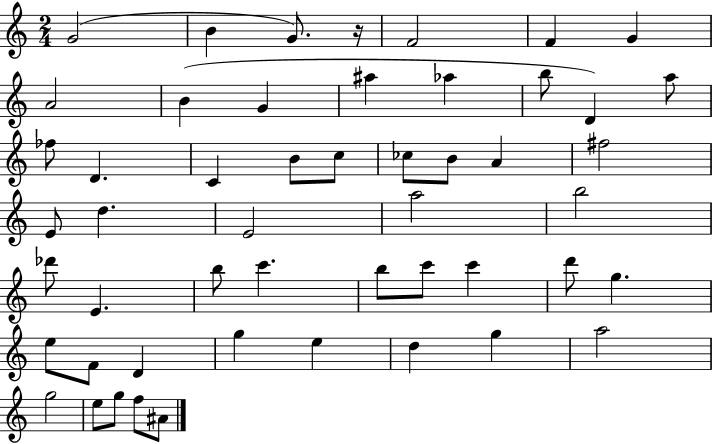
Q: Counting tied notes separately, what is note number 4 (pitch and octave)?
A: F4